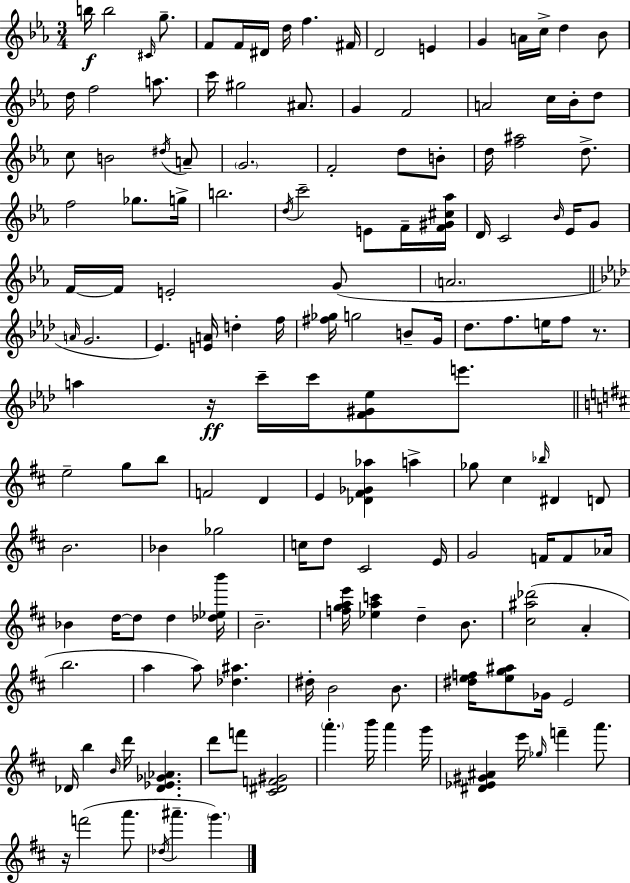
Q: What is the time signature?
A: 3/4